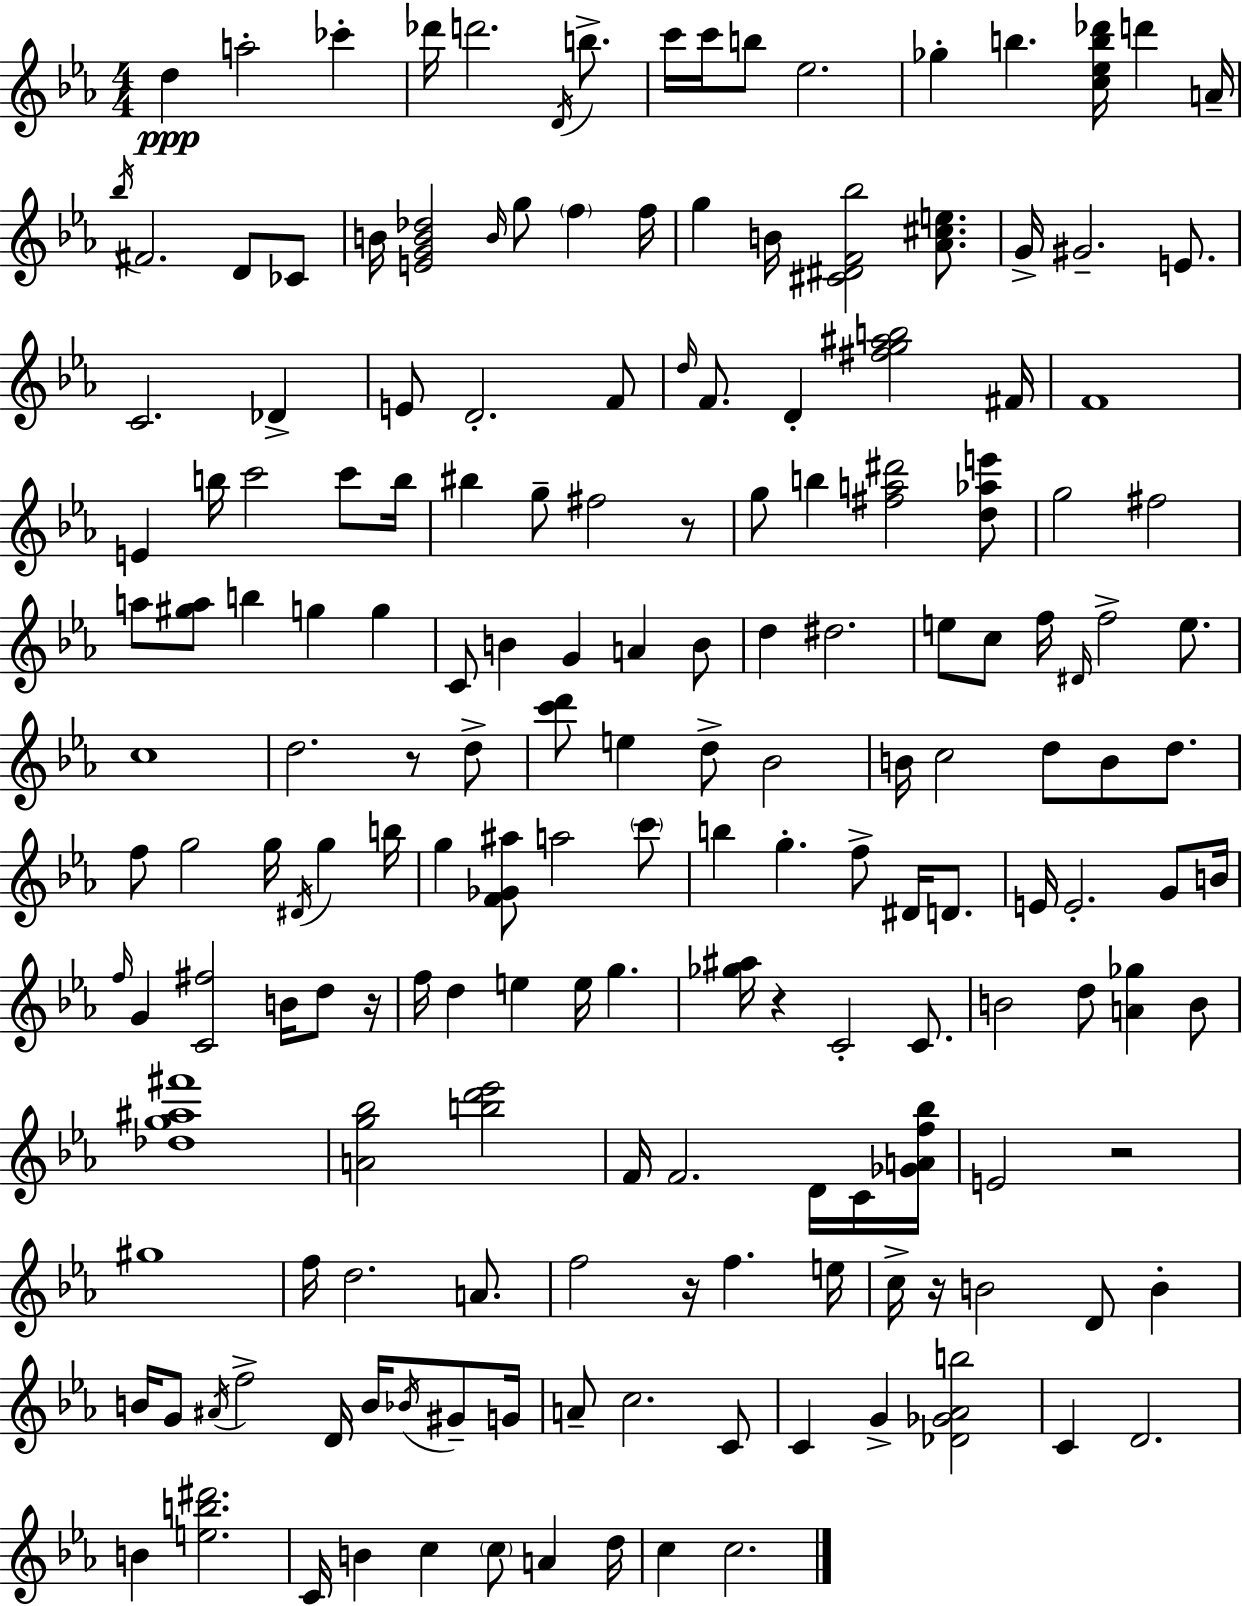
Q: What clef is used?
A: treble